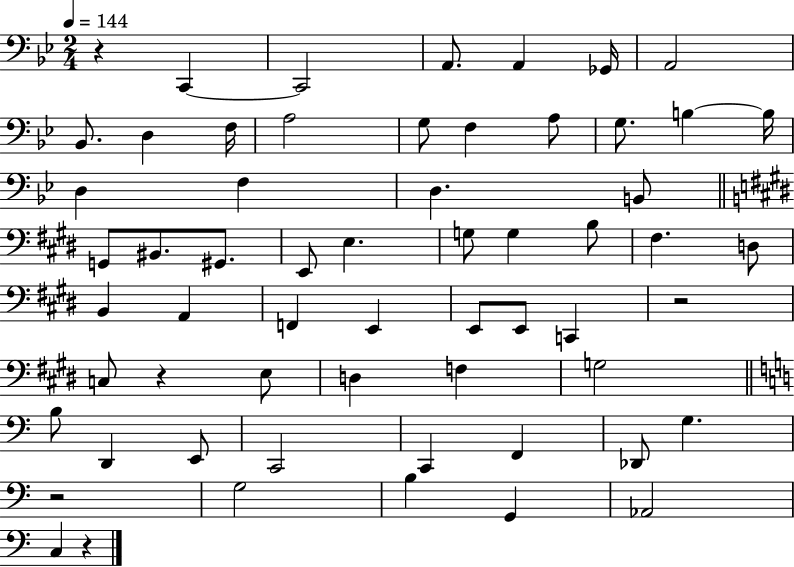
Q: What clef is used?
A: bass